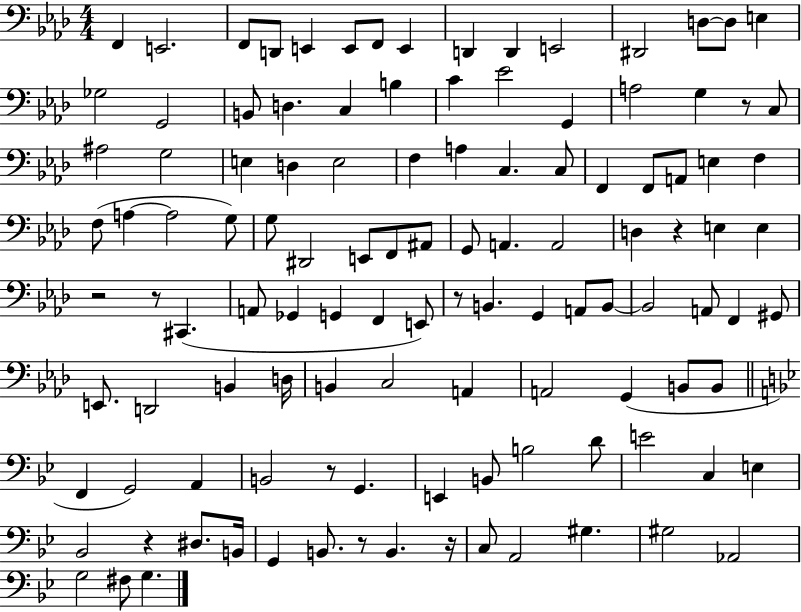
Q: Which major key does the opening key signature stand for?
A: Ab major